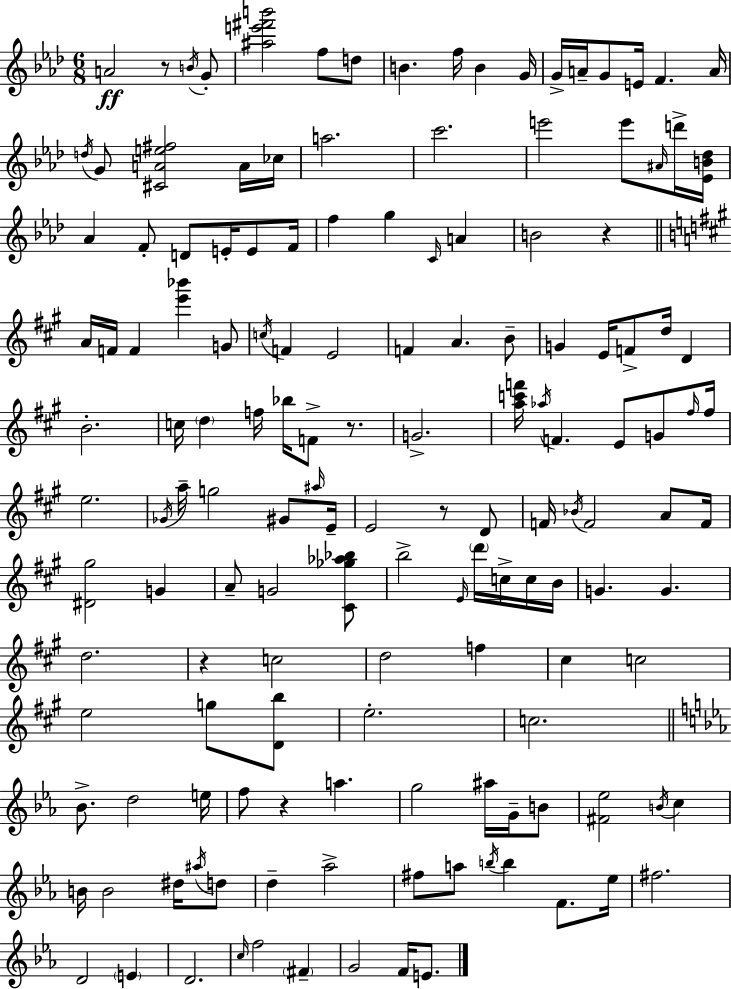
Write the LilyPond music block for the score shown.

{
  \clef treble
  \numericTimeSignature
  \time 6/8
  \key f \minor
  a'2\ff r8 \acciaccatura { b'16 } g'8-. | <ais'' e''' fis''' b'''>2 f''8 d''8 | b'4. f''16 b'4 g'16 | g'16-> a'16-- g'8 e'16 f'4. a'16 | \break \acciaccatura { d''16 } g'8 <cis' a' e'' fis''>2 a'16 ces''16 | a''2. | c'''2. | e'''2 e'''8 \grace { ais'16 } d'''16-> <ees' b' des''>16 | \break aes'4 f'8-. d'8 e'16-. e'8 f'16 | f''4 g''4 \grace { c'16 } a'4 | b'2 r4 | \bar "||" \break \key a \major a'16 f'16 f'4 <e''' bes'''>4 g'8 | \acciaccatura { c''16 } f'4 e'2 | f'4 a'4. b'8-- | g'4 e'16 f'8-> d''16 d'4 | \break b'2.-. | c''16 \parenthesize d''4 f''16 bes''16 f'8-> r8. | g'2.-> | <a'' c''' f'''>16 \acciaccatura { aes''16 } f'4. e'8 g'8 \grace { fis''16 } fis''16 | \break e''2. | \acciaccatura { ges'16 } a''16-- g''2 gis'8 \grace { ais''16 } e'16-- | e'2 r8 d'8 | f'16 \acciaccatura { bes'16 } f'2 a'8 f'16 | \break <dis' gis''>2 g'4 | a'8-- g'2 <cis' ges'' aes'' bes''>8 | b''2-> \grace { e'16 } \parenthesize d'''16 c''16-> c''16 b'16 | g'4. g'4. | \break d''2. | r4 c''2 | d''2 f''4 | cis''4 c''2 | \break e''2 g''8 <d' b''>8 | e''2.-. | c''2. | \bar "||" \break \key ees \major bes'8.-> d''2 e''16 | f''8 r4 a''4. | g''2 ais''16 g'16-- b'8 | <fis' ees''>2 \acciaccatura { b'16 } c''4 | \break b'16 b'2 dis''16 \acciaccatura { ais''16 } d''8 | d''4-- aes''2-> | fis''8 a''8 \acciaccatura { b''16 } b''4 f'8. ees''16 | fis''2. | \break d'2 \parenthesize e'4 | d'2. | \grace { c''16 } f''2 \parenthesize fis'4-- | g'2 f'16 e'8. | \break \bar "|."
}